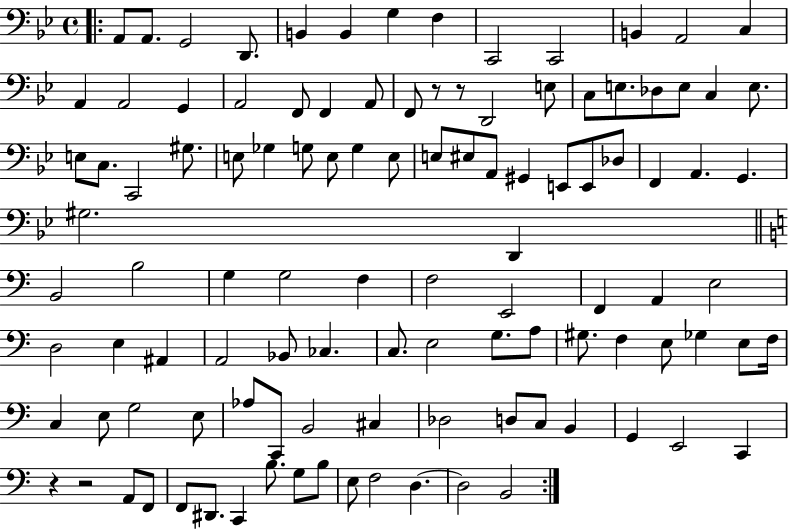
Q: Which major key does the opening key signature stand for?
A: Bb major